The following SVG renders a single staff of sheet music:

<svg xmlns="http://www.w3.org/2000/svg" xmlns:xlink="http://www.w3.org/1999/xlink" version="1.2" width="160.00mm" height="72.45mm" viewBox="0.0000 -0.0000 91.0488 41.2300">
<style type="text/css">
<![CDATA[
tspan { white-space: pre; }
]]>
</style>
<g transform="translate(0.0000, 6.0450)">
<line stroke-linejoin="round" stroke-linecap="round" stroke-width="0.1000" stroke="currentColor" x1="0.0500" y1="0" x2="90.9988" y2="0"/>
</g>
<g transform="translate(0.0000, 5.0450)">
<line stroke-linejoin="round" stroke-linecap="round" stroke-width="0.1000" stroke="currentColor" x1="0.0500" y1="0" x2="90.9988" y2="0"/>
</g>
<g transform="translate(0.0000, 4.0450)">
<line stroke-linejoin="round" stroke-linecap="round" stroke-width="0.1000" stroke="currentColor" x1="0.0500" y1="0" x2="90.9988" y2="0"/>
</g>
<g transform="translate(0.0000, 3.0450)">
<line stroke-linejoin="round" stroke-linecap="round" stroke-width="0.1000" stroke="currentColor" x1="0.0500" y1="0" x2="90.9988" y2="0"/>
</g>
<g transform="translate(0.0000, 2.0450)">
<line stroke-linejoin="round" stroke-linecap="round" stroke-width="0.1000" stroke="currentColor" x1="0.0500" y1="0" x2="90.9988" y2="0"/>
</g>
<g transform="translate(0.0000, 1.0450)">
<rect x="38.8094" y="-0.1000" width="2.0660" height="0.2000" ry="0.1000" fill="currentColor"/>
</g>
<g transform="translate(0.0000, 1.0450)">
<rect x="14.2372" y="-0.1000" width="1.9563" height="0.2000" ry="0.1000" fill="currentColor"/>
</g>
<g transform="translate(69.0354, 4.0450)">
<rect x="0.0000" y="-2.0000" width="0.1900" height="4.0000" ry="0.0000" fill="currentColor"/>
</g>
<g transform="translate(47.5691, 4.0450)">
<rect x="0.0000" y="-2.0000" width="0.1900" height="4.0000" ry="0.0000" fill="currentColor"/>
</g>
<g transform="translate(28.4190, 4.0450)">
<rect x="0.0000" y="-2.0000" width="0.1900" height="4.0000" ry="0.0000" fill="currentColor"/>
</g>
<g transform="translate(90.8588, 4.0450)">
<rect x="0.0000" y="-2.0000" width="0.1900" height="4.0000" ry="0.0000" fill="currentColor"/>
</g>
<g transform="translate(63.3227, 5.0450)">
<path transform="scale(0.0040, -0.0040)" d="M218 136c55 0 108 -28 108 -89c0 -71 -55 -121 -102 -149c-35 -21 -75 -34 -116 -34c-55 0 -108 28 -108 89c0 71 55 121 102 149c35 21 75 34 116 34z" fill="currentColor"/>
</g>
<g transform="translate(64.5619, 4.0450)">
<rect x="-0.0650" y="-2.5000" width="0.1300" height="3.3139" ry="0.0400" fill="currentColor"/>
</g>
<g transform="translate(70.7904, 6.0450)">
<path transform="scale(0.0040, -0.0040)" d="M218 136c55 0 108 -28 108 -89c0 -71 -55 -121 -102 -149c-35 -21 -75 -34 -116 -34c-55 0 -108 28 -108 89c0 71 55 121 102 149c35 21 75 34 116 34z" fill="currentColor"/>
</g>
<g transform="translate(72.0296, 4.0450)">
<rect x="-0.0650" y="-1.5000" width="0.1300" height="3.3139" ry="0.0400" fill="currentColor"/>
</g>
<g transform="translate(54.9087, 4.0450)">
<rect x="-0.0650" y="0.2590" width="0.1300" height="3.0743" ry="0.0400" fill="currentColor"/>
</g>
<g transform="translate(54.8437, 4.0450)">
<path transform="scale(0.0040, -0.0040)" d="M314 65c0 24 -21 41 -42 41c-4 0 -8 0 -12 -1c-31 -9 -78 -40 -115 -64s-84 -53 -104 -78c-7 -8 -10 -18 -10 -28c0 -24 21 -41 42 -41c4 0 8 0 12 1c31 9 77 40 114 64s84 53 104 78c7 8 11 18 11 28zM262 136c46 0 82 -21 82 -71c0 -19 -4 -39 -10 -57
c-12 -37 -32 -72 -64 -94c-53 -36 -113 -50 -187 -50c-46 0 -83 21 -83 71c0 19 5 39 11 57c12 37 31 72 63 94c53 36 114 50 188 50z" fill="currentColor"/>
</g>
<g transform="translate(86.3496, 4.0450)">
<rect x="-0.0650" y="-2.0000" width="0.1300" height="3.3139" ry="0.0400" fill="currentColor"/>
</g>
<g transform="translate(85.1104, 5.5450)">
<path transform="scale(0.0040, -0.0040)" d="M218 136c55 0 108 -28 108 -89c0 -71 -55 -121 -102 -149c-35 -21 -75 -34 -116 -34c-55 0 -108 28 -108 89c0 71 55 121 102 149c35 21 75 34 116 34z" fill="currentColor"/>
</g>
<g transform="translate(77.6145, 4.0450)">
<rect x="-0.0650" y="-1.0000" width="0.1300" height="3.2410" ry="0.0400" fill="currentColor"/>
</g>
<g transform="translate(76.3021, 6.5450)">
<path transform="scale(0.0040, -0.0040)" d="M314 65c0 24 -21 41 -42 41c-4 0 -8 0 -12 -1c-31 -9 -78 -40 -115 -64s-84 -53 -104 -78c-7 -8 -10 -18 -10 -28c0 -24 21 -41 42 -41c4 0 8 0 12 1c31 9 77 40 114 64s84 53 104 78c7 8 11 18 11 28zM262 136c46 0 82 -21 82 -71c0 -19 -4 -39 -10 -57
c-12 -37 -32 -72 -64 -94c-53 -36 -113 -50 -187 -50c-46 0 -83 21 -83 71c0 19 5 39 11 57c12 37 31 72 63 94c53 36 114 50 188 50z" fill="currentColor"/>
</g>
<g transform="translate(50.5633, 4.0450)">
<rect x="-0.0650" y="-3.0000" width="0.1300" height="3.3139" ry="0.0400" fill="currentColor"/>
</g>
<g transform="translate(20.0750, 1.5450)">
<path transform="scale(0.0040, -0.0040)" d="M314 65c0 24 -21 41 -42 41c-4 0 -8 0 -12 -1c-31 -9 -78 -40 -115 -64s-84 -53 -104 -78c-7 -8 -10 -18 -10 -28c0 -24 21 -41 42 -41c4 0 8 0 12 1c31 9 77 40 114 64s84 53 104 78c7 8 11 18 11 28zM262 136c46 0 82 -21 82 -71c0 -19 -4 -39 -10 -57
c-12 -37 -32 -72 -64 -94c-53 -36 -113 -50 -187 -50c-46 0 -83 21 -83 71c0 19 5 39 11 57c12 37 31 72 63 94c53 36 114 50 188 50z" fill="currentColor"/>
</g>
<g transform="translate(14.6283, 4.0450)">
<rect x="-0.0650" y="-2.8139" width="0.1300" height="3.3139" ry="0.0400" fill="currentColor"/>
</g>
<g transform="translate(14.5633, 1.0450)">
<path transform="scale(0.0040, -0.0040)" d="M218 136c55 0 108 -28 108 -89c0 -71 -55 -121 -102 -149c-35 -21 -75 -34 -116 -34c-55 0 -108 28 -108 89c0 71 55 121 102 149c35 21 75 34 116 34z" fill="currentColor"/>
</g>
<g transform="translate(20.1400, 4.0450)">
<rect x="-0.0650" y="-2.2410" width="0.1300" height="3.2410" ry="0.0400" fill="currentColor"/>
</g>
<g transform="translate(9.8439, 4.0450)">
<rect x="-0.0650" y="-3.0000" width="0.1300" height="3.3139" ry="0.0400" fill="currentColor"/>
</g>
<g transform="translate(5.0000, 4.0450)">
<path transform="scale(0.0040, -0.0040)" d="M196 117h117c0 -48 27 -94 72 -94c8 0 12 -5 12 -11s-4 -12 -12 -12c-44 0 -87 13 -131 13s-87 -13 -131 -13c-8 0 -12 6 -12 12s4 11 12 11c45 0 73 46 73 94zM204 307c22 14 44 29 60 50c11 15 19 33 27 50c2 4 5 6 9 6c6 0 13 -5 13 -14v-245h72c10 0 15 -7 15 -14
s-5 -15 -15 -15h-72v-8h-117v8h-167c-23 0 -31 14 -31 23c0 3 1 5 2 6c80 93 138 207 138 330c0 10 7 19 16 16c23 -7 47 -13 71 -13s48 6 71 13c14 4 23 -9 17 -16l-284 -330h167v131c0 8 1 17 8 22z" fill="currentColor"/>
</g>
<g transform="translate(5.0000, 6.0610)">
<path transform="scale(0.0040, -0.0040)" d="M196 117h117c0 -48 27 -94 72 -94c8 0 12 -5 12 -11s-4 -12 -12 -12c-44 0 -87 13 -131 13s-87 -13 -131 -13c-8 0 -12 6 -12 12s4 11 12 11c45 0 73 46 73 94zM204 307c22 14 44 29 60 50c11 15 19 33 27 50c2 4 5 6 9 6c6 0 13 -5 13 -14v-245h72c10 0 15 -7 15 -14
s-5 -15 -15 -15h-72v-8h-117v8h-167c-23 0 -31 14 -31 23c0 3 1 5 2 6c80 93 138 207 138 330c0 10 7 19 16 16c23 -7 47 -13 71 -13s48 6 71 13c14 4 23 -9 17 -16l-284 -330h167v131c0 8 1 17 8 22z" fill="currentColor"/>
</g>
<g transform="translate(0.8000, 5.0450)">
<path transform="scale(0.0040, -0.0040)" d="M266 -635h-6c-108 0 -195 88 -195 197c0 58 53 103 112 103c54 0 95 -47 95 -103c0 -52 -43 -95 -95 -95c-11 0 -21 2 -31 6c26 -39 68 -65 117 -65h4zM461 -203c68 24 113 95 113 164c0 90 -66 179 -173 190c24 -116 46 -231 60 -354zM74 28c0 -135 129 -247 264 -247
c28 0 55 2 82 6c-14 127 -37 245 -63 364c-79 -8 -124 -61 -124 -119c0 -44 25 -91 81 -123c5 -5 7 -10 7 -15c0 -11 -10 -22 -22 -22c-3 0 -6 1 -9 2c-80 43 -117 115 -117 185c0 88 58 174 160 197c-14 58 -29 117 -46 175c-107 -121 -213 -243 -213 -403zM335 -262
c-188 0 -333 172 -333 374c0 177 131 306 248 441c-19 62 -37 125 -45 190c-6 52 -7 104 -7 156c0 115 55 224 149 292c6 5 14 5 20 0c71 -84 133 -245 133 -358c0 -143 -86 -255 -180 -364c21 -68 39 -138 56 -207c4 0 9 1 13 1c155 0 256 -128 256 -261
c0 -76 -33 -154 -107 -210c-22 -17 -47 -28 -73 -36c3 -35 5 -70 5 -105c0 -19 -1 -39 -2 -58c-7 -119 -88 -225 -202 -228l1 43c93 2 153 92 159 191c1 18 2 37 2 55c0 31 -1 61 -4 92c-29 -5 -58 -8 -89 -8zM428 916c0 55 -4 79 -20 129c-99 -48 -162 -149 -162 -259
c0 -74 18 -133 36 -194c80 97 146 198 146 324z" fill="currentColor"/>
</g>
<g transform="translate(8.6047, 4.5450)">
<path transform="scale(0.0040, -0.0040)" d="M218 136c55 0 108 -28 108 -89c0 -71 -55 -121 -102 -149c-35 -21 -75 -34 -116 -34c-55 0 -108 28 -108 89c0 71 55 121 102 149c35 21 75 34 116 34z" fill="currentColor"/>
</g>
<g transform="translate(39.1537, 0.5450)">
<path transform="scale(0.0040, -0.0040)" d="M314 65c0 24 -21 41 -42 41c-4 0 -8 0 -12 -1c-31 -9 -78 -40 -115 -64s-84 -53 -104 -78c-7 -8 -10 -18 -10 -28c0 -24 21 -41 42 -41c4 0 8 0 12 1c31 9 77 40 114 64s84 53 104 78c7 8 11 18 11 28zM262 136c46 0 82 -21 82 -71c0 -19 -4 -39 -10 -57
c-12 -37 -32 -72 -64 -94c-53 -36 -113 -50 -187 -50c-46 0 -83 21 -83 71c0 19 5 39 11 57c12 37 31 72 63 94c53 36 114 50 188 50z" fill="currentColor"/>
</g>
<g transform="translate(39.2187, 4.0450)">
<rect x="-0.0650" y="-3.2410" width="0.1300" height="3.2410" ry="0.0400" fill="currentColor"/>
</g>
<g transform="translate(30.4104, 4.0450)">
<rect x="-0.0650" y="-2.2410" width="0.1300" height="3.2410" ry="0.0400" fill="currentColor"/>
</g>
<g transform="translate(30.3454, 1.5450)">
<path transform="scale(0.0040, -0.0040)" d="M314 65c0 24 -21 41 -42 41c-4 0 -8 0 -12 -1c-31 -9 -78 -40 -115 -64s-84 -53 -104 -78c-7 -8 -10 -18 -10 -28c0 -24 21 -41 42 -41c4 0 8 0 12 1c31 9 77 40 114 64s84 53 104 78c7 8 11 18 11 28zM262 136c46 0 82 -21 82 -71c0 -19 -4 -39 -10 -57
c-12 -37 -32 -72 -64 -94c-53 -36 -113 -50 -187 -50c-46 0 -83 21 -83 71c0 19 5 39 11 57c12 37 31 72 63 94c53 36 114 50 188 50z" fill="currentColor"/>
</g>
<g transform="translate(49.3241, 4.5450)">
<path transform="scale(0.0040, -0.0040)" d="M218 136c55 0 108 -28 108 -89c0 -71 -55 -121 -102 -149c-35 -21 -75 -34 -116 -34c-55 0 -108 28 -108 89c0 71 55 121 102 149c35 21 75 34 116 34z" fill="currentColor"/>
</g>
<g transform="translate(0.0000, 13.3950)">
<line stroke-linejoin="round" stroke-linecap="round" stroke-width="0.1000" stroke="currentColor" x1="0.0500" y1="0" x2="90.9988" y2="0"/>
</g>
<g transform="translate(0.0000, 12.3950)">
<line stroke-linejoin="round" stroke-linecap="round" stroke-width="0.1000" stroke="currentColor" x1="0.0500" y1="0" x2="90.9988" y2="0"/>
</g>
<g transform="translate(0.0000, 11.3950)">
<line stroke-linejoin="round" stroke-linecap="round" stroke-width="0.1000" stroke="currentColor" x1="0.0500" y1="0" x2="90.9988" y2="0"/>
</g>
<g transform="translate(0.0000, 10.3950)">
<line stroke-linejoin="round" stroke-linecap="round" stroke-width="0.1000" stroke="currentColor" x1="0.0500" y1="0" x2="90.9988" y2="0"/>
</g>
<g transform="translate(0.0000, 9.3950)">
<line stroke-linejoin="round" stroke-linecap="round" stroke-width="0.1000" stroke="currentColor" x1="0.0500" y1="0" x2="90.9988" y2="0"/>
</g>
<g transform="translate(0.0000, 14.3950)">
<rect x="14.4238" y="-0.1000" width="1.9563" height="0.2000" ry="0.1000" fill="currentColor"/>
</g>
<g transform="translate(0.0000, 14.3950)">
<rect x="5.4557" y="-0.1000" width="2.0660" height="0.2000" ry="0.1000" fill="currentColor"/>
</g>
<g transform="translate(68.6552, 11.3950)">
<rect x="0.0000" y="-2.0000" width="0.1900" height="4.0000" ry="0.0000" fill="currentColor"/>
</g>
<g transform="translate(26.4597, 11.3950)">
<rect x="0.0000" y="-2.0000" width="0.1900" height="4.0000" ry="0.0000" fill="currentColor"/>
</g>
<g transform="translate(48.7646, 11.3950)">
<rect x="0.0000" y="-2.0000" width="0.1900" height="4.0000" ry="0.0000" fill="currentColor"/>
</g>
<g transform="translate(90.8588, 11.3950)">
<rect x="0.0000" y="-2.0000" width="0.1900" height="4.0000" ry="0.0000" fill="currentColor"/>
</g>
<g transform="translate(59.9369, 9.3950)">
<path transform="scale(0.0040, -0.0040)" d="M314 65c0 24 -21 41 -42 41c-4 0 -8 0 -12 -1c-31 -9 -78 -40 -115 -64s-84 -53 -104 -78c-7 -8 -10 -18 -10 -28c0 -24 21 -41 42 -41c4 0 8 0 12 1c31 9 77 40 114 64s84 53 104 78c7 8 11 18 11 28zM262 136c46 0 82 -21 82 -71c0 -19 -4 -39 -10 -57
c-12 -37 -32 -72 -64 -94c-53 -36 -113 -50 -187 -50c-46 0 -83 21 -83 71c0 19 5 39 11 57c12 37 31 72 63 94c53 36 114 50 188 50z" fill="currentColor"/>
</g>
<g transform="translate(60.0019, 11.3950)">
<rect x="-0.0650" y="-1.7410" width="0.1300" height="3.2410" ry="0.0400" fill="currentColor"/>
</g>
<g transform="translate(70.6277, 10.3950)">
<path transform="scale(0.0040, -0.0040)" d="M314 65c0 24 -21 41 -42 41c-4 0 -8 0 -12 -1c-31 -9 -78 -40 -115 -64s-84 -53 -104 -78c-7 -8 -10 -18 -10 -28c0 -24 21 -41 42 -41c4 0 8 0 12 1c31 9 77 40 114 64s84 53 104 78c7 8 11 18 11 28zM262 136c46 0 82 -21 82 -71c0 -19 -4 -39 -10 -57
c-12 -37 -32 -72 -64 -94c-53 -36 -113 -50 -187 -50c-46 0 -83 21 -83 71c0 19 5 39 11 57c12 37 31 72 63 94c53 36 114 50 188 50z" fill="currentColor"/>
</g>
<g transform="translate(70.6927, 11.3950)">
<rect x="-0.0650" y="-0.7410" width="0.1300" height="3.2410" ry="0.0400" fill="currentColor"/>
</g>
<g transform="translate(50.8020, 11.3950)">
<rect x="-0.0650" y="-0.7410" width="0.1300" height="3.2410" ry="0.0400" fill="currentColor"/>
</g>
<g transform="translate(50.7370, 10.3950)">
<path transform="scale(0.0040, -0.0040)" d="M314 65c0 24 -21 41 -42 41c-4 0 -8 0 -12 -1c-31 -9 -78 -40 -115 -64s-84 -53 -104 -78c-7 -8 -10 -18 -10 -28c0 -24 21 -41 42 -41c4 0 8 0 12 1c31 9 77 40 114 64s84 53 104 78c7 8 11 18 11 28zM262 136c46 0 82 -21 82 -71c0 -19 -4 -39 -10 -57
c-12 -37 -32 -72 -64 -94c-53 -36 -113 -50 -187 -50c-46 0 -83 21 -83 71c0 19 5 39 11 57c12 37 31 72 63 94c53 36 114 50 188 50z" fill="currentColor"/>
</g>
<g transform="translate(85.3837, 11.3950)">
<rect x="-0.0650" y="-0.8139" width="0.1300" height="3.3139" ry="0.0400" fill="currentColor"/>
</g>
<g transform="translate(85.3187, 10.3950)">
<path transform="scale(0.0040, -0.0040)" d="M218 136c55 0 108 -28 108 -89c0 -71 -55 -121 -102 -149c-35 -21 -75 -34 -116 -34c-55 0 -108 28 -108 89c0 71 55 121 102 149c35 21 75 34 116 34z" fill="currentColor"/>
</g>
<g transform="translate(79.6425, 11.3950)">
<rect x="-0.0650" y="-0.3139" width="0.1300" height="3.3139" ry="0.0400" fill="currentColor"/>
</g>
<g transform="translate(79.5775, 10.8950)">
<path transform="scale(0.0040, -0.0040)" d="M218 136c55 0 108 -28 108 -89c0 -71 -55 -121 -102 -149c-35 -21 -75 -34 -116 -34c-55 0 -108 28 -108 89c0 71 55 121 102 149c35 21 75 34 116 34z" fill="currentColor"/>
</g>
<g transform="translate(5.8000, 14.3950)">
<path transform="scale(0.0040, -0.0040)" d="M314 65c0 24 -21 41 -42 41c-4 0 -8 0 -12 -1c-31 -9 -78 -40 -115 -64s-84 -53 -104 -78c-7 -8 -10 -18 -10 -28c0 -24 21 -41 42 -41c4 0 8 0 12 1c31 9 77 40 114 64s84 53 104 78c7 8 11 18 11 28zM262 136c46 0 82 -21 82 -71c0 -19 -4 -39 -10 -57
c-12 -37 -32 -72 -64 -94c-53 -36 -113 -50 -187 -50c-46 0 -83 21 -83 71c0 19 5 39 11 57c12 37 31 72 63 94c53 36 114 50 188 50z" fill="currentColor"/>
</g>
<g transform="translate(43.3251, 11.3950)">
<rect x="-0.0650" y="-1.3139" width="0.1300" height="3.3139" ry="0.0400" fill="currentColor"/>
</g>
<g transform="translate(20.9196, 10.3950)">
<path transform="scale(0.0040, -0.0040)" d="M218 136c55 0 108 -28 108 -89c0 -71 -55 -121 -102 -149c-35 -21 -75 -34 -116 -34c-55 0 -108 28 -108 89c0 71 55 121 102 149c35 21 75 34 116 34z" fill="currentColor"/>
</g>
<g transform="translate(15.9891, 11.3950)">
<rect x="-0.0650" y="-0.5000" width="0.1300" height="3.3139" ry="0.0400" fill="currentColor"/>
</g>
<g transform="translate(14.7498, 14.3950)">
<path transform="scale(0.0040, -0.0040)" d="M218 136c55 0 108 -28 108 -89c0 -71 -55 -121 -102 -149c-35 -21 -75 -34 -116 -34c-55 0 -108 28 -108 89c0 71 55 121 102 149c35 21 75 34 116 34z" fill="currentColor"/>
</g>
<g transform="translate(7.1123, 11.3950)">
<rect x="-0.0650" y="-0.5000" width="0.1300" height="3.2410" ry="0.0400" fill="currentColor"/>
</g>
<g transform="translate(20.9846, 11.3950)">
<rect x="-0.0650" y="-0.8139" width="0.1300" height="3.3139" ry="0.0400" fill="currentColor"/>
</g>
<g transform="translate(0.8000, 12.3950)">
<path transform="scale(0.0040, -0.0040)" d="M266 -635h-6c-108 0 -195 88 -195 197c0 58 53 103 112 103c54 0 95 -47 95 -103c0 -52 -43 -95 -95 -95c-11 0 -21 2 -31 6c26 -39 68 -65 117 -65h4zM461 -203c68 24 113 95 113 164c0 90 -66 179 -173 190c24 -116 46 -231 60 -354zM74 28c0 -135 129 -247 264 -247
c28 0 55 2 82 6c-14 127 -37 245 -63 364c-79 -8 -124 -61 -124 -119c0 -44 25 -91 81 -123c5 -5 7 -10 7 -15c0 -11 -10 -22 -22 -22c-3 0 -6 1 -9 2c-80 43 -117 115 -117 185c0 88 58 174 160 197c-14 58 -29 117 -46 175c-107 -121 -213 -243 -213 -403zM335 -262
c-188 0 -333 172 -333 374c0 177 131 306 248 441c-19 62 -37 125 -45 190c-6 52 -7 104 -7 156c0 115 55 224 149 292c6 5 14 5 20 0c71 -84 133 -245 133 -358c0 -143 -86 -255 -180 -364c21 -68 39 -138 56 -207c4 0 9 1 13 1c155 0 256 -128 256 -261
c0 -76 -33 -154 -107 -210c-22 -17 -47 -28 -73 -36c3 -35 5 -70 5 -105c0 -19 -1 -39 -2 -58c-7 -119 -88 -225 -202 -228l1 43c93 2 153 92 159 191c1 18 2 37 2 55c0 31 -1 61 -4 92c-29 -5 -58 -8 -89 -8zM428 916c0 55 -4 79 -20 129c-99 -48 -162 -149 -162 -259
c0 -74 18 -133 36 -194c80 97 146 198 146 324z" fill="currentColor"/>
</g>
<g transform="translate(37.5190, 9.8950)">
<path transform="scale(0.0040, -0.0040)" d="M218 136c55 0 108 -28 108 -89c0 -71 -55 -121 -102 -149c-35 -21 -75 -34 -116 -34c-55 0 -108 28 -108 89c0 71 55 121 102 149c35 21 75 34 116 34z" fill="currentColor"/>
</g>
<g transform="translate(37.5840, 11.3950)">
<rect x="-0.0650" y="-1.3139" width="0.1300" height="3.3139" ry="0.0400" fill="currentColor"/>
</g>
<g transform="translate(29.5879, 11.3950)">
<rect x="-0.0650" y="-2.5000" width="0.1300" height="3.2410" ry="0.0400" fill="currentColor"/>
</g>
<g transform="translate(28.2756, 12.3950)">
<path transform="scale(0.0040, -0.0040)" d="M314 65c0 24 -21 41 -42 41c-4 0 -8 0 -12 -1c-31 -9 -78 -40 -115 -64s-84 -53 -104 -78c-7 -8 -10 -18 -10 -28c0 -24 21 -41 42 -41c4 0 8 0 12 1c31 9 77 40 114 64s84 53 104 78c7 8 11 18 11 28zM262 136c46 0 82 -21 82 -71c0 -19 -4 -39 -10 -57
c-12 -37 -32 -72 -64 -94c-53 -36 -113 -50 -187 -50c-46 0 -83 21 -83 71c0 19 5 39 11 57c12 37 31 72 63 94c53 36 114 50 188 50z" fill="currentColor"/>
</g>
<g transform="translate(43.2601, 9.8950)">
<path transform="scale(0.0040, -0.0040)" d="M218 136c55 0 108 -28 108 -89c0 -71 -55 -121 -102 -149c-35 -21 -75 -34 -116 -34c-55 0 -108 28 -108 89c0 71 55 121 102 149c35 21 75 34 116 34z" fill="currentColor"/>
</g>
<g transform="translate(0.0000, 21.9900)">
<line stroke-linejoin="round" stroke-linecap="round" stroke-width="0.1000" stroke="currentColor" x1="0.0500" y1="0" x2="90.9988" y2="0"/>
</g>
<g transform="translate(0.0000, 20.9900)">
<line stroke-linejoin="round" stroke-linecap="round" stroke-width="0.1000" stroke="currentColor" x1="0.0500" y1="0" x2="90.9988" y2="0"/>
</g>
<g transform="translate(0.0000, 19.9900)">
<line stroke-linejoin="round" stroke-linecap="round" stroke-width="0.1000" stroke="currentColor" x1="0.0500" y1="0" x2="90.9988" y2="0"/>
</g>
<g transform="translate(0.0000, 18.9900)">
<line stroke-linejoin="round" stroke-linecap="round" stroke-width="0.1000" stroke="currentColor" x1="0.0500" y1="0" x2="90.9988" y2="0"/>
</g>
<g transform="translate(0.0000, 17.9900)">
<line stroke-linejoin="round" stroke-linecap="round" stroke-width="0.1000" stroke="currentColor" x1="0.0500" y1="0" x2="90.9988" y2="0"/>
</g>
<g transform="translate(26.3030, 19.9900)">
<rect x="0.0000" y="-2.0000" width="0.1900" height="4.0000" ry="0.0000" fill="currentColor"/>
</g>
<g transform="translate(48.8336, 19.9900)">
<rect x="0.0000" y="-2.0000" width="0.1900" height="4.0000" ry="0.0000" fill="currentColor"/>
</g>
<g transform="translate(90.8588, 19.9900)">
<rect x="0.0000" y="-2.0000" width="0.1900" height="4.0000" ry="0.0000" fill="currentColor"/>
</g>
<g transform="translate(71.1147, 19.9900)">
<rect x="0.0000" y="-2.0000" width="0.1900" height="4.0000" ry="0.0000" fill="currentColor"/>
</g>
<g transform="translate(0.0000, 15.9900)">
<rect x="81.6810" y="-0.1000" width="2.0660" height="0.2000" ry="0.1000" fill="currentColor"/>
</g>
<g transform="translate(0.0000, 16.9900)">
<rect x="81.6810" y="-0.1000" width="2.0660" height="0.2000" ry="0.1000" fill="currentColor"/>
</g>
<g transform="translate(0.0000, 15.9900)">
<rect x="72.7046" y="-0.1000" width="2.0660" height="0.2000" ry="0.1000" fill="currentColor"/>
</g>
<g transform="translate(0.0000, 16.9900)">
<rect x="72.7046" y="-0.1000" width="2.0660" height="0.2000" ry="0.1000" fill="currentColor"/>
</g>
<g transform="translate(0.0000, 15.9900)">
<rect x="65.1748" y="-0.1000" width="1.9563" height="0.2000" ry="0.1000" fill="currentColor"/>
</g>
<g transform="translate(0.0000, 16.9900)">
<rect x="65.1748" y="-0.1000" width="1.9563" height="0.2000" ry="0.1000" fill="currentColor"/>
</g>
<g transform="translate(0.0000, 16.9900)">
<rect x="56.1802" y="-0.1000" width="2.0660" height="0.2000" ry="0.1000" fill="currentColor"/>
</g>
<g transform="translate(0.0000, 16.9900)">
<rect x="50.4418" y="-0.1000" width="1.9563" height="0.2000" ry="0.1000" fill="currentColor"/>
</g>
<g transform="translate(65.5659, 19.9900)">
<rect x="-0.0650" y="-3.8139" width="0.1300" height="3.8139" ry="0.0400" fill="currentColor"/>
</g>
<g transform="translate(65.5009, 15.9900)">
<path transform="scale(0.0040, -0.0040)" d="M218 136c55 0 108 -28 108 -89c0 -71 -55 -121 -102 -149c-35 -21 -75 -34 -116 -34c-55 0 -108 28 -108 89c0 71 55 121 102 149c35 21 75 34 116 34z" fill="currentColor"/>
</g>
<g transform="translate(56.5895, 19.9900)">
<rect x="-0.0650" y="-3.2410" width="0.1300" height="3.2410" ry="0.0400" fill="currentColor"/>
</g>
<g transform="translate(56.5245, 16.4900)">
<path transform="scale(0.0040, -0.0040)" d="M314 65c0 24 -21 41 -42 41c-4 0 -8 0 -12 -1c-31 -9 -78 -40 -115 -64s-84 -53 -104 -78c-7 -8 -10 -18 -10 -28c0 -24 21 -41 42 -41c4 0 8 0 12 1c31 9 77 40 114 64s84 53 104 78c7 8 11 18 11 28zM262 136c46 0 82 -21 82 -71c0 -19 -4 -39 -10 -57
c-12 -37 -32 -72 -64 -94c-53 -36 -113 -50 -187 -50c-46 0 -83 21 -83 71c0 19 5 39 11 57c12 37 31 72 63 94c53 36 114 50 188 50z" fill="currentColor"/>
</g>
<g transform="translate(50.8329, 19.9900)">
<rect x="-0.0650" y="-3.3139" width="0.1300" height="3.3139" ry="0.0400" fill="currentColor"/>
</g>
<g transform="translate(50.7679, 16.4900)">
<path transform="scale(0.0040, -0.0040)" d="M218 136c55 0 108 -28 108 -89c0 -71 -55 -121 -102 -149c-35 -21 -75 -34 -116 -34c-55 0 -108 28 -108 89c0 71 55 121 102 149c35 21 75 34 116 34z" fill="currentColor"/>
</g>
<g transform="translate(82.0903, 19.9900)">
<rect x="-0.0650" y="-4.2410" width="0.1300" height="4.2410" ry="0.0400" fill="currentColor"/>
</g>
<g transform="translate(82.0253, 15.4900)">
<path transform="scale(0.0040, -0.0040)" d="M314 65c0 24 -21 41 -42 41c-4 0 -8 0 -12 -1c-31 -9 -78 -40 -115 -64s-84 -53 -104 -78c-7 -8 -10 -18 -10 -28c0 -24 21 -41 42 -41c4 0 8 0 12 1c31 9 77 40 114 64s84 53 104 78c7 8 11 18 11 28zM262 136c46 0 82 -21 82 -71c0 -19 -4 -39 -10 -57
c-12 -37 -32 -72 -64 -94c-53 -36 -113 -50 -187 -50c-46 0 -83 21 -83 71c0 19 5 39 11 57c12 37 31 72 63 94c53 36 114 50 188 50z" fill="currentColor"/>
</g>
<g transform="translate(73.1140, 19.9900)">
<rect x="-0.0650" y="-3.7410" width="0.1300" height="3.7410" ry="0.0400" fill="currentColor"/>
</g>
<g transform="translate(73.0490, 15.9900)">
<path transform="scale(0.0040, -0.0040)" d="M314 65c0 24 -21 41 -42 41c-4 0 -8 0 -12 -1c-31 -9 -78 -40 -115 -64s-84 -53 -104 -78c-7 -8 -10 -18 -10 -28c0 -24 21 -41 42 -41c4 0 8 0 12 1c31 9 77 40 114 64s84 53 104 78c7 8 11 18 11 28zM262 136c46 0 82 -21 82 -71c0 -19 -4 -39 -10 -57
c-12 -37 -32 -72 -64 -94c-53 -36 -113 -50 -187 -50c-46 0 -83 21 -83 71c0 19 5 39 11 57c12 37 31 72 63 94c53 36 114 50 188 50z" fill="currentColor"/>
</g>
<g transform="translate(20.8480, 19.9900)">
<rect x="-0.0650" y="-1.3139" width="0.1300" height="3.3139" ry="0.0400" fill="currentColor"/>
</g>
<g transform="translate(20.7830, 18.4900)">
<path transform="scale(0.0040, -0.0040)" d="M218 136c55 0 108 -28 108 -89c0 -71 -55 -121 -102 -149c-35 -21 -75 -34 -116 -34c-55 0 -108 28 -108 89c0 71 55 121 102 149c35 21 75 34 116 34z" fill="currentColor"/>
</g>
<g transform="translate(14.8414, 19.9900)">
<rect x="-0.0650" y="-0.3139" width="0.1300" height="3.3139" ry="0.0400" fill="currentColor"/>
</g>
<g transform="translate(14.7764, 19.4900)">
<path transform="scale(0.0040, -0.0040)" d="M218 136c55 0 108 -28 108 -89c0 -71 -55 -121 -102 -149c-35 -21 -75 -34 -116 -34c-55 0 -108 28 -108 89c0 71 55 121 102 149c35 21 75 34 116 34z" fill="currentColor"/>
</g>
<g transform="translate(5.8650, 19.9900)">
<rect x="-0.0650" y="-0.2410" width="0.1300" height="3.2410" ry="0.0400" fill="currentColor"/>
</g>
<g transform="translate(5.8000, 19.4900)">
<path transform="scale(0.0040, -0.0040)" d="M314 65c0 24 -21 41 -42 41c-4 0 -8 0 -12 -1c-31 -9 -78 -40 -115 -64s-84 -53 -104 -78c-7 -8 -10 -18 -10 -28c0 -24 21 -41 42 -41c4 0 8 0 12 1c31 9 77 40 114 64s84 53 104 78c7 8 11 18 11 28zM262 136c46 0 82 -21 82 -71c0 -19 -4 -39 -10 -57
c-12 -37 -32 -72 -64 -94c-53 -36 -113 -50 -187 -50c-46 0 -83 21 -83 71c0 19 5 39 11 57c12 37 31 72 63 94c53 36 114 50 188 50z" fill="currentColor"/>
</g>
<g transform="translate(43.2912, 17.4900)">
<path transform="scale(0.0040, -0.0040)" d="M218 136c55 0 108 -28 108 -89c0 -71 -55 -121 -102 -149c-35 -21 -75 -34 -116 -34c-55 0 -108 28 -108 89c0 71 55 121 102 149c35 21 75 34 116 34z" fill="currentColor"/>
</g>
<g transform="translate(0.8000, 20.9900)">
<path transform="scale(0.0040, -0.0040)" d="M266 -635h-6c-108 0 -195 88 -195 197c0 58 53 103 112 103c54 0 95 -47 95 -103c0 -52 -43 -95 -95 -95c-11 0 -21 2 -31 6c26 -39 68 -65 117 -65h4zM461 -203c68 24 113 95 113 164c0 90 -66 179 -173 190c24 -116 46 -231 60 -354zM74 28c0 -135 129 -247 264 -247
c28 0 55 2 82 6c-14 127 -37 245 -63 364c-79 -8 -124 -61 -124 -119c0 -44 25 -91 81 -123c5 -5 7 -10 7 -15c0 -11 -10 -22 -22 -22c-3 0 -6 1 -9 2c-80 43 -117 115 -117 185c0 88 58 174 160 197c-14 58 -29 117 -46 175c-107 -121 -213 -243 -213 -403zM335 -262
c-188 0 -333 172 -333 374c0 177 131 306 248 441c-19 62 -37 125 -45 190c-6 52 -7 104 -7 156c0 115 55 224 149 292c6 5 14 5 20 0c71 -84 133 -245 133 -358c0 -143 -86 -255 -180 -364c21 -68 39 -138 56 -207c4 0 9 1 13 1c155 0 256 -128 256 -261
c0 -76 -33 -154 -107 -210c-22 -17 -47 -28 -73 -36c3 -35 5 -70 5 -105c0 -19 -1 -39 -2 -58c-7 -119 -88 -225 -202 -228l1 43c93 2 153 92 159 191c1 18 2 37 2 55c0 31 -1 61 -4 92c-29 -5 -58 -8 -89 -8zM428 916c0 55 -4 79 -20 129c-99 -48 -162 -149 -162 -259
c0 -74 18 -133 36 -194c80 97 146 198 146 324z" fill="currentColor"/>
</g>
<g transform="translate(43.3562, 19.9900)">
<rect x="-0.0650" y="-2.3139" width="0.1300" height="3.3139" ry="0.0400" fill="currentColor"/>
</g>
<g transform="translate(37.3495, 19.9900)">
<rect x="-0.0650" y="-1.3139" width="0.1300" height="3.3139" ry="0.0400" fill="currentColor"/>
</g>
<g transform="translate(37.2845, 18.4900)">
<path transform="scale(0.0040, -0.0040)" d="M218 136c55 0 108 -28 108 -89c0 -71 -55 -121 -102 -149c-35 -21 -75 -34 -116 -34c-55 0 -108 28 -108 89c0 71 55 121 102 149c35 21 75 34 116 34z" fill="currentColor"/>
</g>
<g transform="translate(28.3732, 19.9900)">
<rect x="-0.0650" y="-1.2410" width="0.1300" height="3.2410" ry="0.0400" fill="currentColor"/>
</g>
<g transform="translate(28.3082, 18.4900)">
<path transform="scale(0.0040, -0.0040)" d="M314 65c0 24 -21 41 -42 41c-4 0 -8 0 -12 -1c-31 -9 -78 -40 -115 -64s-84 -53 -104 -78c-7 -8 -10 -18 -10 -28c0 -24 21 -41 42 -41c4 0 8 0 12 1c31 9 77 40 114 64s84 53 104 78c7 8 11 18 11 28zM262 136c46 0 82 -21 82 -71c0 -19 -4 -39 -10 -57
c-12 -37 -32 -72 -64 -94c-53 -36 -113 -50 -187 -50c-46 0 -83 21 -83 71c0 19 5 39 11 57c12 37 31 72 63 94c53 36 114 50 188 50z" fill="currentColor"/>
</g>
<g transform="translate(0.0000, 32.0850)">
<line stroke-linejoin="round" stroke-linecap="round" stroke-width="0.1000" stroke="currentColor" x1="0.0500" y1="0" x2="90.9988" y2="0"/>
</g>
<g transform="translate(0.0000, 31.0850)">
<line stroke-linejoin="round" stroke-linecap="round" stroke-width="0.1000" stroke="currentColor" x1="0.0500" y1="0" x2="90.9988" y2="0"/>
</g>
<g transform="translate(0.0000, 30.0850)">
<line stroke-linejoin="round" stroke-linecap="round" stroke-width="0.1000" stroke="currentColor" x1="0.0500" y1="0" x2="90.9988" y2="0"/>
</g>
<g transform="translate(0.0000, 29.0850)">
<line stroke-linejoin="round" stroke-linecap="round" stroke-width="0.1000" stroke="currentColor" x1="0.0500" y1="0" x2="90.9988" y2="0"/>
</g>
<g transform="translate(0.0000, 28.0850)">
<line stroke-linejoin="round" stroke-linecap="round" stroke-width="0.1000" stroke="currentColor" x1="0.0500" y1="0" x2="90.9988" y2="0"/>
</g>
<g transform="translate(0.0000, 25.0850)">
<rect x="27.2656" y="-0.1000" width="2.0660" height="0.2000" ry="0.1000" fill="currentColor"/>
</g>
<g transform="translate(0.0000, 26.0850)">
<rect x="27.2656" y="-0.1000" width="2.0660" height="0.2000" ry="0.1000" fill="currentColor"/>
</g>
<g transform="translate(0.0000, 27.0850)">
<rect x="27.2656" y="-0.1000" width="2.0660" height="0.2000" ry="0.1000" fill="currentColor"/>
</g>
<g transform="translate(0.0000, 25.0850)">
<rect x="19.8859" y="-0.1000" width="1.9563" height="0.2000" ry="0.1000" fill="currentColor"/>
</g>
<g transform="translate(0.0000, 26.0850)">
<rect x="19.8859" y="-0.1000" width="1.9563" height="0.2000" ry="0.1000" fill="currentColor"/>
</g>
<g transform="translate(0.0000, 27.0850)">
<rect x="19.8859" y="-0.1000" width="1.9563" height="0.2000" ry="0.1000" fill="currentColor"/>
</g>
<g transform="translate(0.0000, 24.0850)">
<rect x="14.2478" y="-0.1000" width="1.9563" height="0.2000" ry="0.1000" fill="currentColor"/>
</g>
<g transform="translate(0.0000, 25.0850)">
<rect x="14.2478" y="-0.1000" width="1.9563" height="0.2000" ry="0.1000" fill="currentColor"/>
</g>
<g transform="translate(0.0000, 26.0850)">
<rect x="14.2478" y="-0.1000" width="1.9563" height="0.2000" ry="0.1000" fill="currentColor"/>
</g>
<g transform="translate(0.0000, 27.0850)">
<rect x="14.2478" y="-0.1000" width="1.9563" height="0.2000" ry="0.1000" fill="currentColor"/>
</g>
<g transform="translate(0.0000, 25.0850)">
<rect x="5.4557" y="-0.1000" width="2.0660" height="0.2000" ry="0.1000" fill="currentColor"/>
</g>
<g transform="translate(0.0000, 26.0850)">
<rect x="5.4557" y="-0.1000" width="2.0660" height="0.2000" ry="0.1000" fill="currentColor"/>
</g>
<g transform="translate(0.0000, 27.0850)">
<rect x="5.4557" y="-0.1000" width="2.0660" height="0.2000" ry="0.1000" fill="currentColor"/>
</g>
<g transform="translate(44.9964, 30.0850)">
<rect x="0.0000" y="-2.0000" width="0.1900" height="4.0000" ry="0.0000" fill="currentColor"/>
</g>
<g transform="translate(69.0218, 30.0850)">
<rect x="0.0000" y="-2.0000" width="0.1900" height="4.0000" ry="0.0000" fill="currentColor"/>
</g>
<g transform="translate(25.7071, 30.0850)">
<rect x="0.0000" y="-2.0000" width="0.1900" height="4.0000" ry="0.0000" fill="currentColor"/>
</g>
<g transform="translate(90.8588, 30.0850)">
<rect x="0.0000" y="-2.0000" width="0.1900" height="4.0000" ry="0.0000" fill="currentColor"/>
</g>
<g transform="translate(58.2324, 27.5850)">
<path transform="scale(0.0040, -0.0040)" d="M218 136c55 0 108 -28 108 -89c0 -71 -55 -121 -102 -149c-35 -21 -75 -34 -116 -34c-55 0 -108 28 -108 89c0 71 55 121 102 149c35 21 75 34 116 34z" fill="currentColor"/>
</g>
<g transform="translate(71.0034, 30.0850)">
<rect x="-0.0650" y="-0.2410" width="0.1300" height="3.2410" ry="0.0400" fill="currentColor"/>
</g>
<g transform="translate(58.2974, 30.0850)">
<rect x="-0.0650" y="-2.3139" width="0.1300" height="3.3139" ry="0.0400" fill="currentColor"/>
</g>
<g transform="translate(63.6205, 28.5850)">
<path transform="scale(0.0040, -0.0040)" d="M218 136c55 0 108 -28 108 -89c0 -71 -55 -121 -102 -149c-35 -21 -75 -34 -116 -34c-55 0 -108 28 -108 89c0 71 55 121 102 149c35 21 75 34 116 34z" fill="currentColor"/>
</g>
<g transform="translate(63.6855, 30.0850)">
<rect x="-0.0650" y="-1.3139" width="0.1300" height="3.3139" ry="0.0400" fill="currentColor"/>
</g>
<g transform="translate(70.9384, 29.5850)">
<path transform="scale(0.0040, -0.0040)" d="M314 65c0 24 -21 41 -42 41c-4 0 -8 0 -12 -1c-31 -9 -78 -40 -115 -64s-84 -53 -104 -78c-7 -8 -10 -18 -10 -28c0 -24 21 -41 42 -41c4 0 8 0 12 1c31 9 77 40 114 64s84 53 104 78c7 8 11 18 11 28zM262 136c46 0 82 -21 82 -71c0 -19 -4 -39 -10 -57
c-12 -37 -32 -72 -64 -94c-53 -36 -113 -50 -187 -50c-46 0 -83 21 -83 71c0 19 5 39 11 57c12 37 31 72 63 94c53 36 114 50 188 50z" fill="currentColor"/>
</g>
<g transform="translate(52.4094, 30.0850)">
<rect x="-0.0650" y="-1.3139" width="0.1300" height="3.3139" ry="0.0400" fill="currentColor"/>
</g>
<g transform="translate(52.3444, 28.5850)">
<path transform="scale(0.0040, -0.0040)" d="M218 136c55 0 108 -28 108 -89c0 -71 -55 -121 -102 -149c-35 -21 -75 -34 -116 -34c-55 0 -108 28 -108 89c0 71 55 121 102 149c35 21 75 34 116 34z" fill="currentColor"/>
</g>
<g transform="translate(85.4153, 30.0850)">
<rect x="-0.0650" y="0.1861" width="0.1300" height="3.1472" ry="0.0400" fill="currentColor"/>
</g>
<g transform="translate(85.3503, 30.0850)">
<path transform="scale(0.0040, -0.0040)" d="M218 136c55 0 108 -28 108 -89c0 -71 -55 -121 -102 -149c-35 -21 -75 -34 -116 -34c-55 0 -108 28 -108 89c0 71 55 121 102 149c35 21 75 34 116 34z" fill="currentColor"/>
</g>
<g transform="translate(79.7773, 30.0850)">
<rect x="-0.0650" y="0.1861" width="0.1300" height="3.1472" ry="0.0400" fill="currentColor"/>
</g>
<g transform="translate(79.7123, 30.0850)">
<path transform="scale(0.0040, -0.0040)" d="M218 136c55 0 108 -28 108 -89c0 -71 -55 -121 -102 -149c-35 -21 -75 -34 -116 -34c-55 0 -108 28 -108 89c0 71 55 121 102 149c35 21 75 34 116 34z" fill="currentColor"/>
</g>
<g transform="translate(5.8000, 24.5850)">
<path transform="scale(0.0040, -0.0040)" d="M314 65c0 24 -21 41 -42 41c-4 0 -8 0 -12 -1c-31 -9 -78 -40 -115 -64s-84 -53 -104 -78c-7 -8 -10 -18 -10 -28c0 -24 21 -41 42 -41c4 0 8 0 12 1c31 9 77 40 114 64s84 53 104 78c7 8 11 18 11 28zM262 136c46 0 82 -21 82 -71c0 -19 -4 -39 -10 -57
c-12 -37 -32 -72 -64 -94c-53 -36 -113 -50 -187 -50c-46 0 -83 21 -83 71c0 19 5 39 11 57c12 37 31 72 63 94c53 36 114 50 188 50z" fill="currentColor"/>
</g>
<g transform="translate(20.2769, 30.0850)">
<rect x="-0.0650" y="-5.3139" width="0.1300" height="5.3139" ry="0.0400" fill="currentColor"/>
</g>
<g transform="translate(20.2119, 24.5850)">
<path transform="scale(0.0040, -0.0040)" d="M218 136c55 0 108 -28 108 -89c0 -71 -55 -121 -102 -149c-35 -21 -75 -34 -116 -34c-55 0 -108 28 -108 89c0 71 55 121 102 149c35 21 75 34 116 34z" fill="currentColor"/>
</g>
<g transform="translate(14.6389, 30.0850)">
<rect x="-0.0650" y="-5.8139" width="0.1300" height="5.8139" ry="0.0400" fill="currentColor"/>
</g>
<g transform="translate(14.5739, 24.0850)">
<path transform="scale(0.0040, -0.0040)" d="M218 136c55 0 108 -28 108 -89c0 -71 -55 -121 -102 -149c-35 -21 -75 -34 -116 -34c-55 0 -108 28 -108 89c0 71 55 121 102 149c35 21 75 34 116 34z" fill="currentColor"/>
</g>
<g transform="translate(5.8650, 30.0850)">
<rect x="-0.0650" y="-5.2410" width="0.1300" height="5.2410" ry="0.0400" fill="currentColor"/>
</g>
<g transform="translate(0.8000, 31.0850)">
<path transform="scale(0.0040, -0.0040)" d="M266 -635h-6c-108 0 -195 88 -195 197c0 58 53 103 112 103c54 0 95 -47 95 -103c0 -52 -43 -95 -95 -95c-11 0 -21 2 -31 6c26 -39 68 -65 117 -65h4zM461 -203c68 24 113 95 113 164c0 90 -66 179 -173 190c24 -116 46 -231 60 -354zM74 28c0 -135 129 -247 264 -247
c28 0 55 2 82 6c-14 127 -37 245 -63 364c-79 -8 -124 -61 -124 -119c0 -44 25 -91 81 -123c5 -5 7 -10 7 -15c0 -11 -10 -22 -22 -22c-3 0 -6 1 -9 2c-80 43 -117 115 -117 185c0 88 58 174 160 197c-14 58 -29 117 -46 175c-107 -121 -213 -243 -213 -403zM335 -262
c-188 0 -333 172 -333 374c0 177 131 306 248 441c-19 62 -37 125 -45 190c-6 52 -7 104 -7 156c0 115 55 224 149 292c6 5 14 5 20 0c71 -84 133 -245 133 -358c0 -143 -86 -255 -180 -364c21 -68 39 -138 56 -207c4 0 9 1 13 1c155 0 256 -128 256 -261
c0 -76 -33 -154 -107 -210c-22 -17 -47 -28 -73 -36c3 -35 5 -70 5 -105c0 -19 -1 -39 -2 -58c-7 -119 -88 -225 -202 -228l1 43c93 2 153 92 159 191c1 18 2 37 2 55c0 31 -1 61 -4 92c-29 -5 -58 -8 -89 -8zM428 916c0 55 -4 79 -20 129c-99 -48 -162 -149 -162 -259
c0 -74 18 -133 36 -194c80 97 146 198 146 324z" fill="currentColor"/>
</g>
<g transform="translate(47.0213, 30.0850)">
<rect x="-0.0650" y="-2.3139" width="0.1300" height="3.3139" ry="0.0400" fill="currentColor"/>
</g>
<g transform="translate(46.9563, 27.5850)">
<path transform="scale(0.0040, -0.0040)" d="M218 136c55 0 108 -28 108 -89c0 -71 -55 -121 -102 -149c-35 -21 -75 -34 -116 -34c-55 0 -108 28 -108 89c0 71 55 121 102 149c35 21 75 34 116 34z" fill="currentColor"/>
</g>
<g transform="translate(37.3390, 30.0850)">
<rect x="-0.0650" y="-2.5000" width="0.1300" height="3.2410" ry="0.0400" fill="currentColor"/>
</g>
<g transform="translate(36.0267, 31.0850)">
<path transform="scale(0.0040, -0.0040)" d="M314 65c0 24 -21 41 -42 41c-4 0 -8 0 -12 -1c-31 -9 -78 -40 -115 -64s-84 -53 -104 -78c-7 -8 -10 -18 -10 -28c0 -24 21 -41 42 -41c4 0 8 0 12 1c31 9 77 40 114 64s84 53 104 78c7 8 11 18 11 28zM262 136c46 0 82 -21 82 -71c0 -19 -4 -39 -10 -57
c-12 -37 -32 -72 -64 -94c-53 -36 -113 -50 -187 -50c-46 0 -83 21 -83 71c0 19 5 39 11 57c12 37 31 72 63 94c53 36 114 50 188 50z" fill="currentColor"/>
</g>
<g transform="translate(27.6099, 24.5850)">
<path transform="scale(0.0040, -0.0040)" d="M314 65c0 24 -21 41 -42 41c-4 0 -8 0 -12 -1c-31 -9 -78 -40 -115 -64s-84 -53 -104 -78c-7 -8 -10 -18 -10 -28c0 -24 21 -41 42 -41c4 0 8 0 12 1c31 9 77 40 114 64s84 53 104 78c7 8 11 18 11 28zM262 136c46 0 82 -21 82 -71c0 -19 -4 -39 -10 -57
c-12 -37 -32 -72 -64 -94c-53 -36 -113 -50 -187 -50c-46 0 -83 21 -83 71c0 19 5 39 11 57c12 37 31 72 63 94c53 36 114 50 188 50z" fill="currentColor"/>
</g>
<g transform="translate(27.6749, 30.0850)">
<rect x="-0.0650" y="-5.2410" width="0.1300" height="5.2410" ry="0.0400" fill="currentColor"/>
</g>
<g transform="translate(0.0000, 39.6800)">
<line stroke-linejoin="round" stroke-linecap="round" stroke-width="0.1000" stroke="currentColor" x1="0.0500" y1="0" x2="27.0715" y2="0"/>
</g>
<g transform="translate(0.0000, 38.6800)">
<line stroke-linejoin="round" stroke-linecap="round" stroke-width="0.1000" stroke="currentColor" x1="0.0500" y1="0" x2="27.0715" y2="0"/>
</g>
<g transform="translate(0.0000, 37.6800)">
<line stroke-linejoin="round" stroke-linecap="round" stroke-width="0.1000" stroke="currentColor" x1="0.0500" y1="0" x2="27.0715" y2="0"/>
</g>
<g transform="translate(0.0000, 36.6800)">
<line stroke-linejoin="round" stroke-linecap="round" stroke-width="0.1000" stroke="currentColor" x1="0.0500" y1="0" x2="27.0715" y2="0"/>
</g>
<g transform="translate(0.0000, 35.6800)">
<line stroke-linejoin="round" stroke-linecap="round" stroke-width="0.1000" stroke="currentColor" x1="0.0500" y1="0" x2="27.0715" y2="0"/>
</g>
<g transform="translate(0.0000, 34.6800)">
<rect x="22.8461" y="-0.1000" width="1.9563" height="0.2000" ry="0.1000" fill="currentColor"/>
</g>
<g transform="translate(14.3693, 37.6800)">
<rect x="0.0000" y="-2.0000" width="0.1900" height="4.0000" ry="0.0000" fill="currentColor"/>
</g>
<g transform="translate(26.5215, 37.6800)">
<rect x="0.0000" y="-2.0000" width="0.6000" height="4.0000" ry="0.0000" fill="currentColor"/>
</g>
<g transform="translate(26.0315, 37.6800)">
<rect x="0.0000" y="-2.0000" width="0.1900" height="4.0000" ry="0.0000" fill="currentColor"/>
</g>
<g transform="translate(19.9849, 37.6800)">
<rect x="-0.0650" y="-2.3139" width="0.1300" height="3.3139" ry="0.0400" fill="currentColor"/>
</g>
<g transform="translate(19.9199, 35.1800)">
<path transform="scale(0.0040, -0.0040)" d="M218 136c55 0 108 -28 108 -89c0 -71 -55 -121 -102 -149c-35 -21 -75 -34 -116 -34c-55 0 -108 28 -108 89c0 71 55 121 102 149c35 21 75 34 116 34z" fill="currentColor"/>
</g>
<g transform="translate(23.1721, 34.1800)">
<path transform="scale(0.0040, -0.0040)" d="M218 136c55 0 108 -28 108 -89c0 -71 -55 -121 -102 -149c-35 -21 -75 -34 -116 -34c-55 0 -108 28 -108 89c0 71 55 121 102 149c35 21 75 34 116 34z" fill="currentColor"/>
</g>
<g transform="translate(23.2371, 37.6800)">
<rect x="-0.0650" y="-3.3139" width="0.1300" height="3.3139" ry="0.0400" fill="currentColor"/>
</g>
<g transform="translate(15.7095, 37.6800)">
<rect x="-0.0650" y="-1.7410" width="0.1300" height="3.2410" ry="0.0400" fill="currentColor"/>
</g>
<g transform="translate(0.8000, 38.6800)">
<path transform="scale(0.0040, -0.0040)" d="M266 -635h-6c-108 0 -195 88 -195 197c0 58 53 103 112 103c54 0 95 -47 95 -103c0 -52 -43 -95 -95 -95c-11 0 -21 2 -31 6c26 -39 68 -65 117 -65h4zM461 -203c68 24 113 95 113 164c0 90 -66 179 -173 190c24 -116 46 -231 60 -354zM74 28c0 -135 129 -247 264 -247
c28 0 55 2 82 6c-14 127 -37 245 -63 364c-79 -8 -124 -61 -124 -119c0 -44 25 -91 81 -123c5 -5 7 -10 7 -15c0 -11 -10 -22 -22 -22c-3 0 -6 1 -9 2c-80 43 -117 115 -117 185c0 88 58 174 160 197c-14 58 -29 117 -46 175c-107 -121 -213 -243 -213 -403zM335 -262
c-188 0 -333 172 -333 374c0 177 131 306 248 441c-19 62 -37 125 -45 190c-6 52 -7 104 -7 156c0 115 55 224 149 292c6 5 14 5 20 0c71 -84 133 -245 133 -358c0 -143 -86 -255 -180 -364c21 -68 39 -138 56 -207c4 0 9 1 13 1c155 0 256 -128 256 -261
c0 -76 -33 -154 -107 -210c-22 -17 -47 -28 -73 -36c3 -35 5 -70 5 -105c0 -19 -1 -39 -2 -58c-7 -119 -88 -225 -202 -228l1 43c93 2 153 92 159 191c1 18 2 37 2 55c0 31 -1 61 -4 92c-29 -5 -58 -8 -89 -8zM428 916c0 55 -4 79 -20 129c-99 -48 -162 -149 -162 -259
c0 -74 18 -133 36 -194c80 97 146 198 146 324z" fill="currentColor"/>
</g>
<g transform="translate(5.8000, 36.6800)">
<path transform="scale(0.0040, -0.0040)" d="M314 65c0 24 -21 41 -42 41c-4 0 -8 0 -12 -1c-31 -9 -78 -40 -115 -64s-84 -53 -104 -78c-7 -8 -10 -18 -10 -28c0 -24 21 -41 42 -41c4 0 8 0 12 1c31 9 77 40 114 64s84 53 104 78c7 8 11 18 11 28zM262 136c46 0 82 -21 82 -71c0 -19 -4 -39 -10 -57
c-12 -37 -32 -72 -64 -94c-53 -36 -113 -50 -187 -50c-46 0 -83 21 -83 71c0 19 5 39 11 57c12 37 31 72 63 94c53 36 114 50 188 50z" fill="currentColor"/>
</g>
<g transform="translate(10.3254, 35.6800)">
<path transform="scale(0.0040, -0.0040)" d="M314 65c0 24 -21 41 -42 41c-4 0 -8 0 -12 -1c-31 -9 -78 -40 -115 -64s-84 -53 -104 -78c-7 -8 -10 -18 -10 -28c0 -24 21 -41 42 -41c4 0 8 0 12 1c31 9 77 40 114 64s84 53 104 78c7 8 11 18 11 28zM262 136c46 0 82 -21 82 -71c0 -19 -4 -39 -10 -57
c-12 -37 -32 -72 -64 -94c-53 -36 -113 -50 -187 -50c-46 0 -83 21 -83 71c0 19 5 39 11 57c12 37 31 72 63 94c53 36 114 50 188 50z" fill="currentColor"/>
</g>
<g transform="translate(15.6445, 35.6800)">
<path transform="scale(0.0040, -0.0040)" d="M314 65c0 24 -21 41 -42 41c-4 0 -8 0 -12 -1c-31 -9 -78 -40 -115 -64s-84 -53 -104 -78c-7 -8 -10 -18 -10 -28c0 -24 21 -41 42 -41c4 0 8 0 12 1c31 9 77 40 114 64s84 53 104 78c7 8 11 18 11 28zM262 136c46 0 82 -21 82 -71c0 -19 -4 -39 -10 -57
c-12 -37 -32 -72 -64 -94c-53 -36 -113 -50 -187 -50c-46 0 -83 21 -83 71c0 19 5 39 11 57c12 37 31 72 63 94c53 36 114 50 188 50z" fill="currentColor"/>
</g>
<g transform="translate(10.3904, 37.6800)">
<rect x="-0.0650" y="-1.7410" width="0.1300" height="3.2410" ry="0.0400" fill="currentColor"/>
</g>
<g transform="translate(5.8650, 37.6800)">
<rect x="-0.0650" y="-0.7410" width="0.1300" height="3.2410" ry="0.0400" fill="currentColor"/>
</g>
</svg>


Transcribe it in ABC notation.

X:1
T:
M:4/4
L:1/8
K:C
A2 a2 g4 | g4 b4 | A2 B4 G2 | E2 D4 F2 |
C4 C2 d2 | G4 e2 e2 | d4 f4 | d4 c2 d2 |
c4 c2 e2 | e4 e2 g2 | b2 b4 c'2 | c'4 d'4 |
f'4 g'2 f'2 | f'4 G4 | g2 e2 g2 e2 | c4 B2 B2 |
d4 f4 | f4 g2 b2 |]